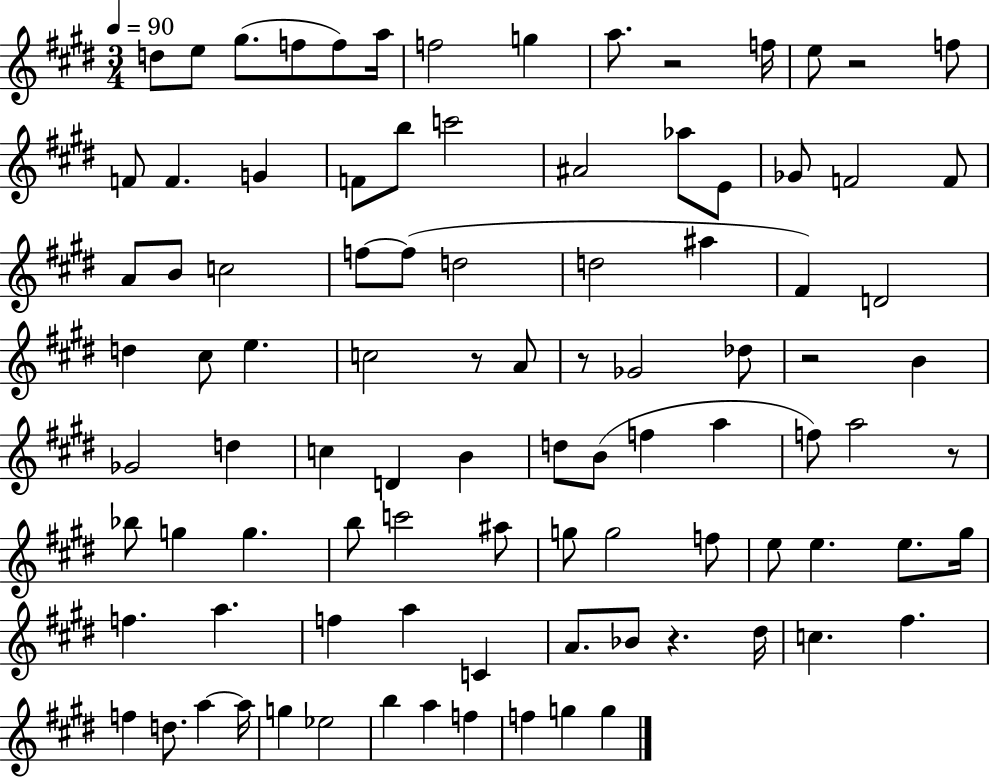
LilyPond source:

{
  \clef treble
  \numericTimeSignature
  \time 3/4
  \key e \major
  \tempo 4 = 90
  d''8 e''8 gis''8.( f''8 f''8) a''16 | f''2 g''4 | a''8. r2 f''16 | e''8 r2 f''8 | \break f'8 f'4. g'4 | f'8 b''8 c'''2 | ais'2 aes''8 e'8 | ges'8 f'2 f'8 | \break a'8 b'8 c''2 | f''8~ f''8( d''2 | d''2 ais''4 | fis'4) d'2 | \break d''4 cis''8 e''4. | c''2 r8 a'8 | r8 ges'2 des''8 | r2 b'4 | \break ges'2 d''4 | c''4 d'4 b'4 | d''8 b'8( f''4 a''4 | f''8) a''2 r8 | \break bes''8 g''4 g''4. | b''8 c'''2 ais''8 | g''8 g''2 f''8 | e''8 e''4. e''8. gis''16 | \break f''4. a''4. | f''4 a''4 c'4 | a'8. bes'8 r4. dis''16 | c''4. fis''4. | \break f''4 d''8. a''4~ a''16 | g''4 ees''2 | b''4 a''4 f''4 | f''4 g''4 g''4 | \break \bar "|."
}